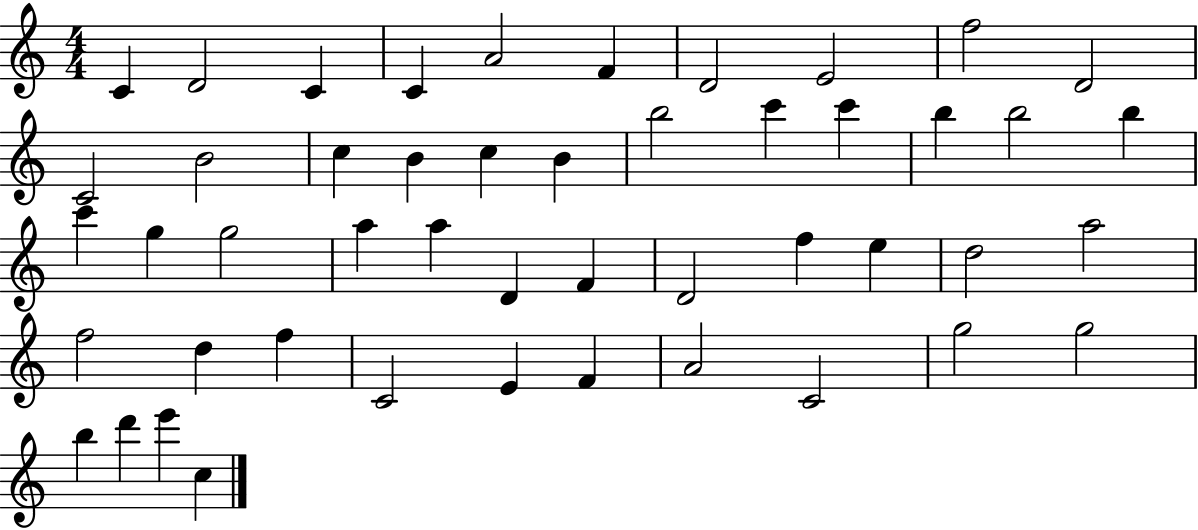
C4/q D4/h C4/q C4/q A4/h F4/q D4/h E4/h F5/h D4/h C4/h B4/h C5/q B4/q C5/q B4/q B5/h C6/q C6/q B5/q B5/h B5/q C6/q G5/q G5/h A5/q A5/q D4/q F4/q D4/h F5/q E5/q D5/h A5/h F5/h D5/q F5/q C4/h E4/q F4/q A4/h C4/h G5/h G5/h B5/q D6/q E6/q C5/q